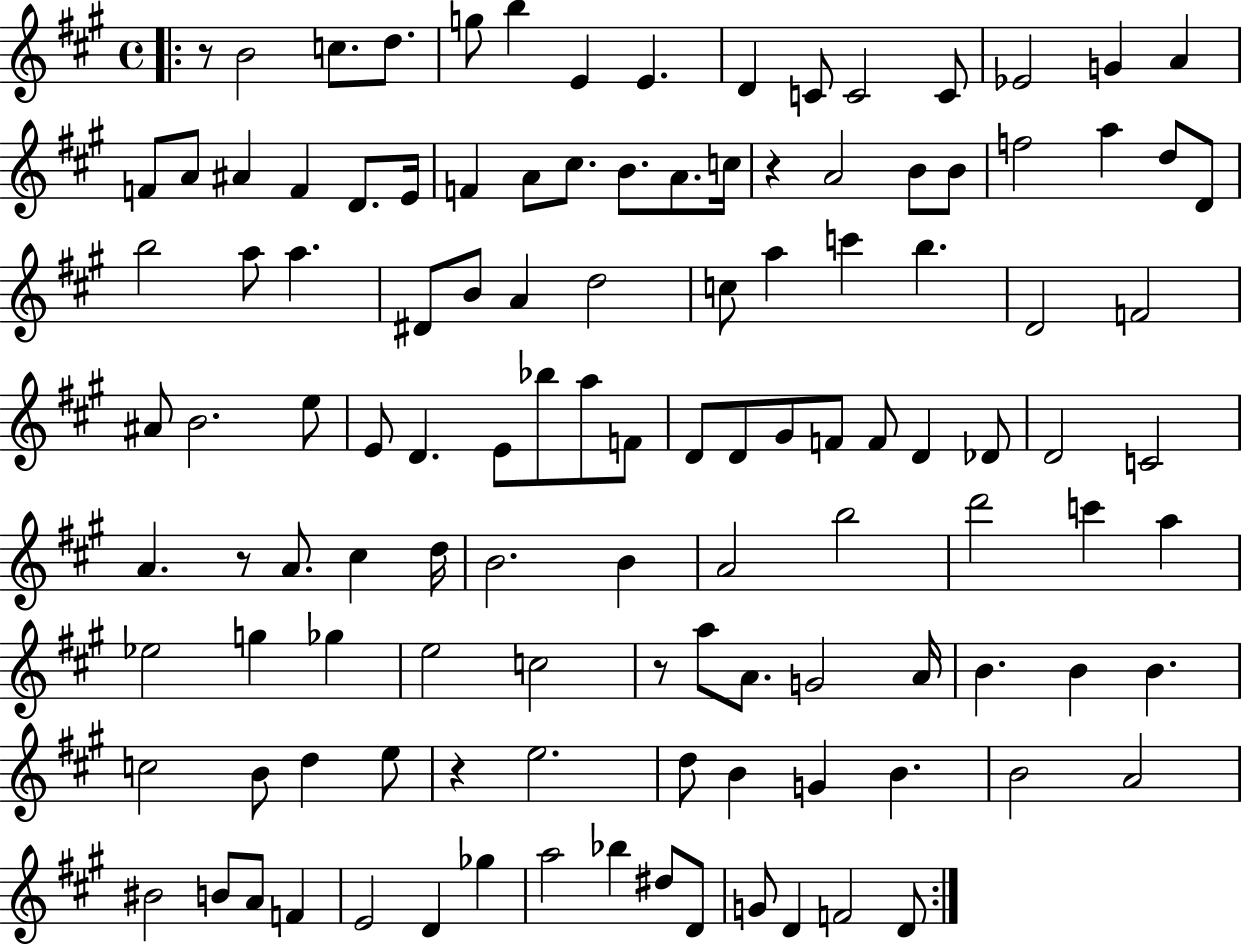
R/e B4/h C5/e. D5/e. G5/e B5/q E4/q E4/q. D4/q C4/e C4/h C4/e Eb4/h G4/q A4/q F4/e A4/e A#4/q F4/q D4/e. E4/s F4/q A4/e C#5/e. B4/e. A4/e. C5/s R/q A4/h B4/e B4/e F5/h A5/q D5/e D4/e B5/h A5/e A5/q. D#4/e B4/e A4/q D5/h C5/e A5/q C6/q B5/q. D4/h F4/h A#4/e B4/h. E5/e E4/e D4/q. E4/e Bb5/e A5/e F4/e D4/e D4/e G#4/e F4/e F4/e D4/q Db4/e D4/h C4/h A4/q. R/e A4/e. C#5/q D5/s B4/h. B4/q A4/h B5/h D6/h C6/q A5/q Eb5/h G5/q Gb5/q E5/h C5/h R/e A5/e A4/e. G4/h A4/s B4/q. B4/q B4/q. C5/h B4/e D5/q E5/e R/q E5/h. D5/e B4/q G4/q B4/q. B4/h A4/h B#4/h B4/e A4/e F4/q E4/h D4/q Gb5/q A5/h Bb5/q D#5/e D4/e G4/e D4/q F4/h D4/e